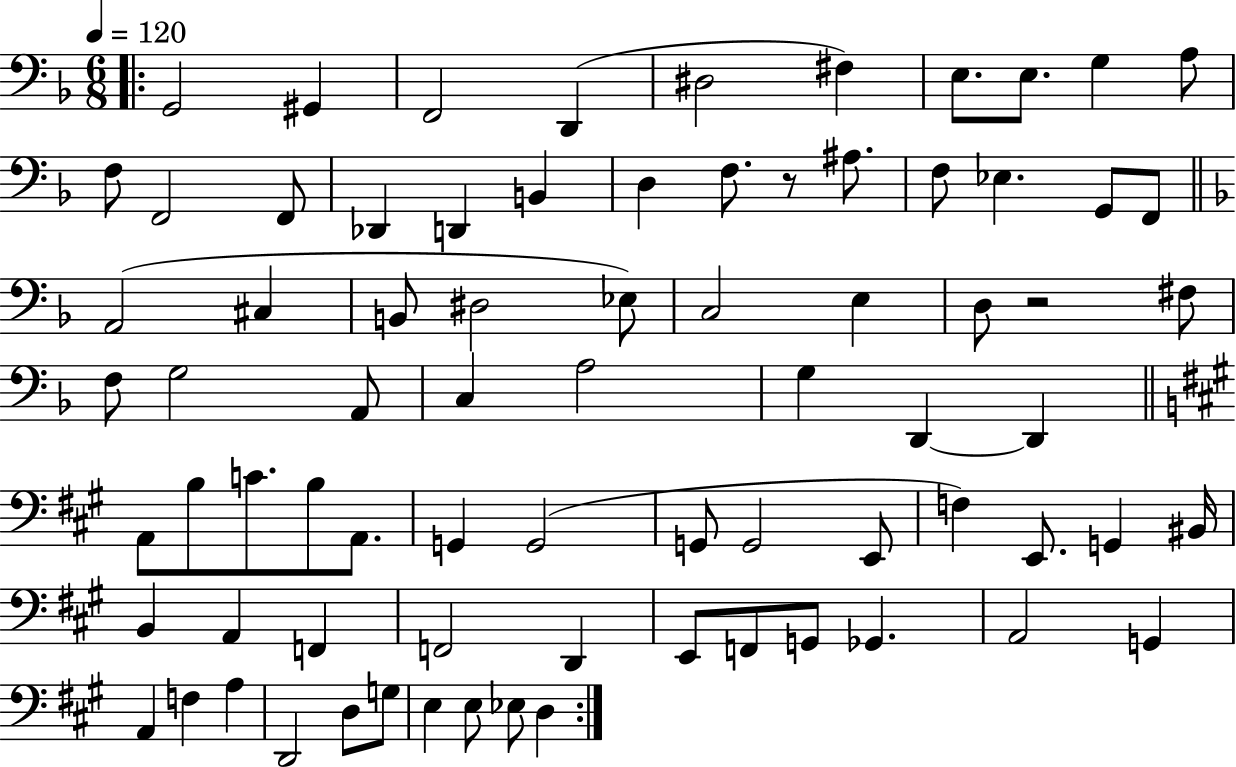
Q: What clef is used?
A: bass